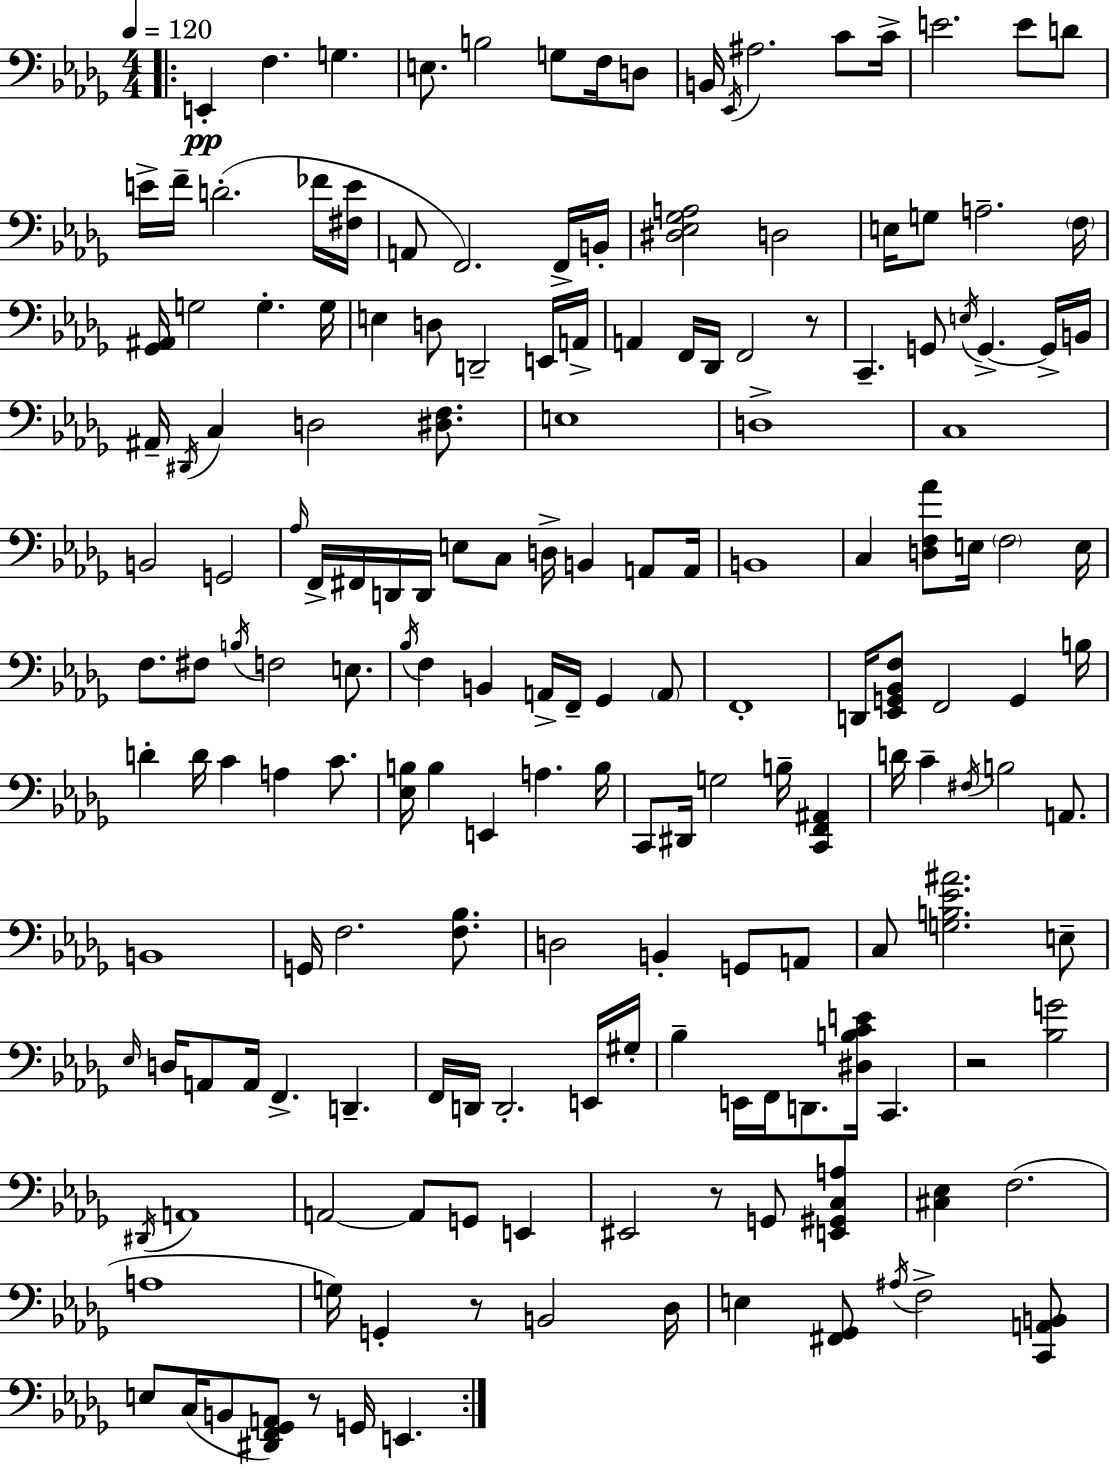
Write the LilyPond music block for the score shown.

{
  \clef bass
  \numericTimeSignature
  \time 4/4
  \key bes \minor
  \tempo 4 = 120
  \repeat volta 2 { \bar ".|:" e,4-.\pp f4. g4. | e8. b2 g8 f16 d8 | b,16 \acciaccatura { ees,16 } ais2. c'8 c'16-> | e'2. e'8 d'8 | \break e'16-> f'16-- d'2.-.( fes'16 <fis e'>16 | a,8 f,2.) f,16-> b,16-. | <dis ees ges a>2 d2 | e16 g8 a2.-- \parenthesize f16 | \break <ges, ais,>16 g2 g4.-. g16 | e4 d8 d,2-- e,16 a,16-> | a,4 f,16 des,16 f,2 r8 | c,4.-- g,8 \acciaccatura { e16 } g,4.->~ g,16-> b,16 | \break ais,16-- \acciaccatura { dis,16 } c4 d2 <dis f>8. | e1 | d1-> | c1 | \break b,2 g,2 | \grace { aes16 } f,16-> fis,16 d,16 d,16 e8 c8 d16-> b,4 a,8 a,16 | b,1 | c4 <d f aes'>8 e16 \parenthesize f2 e16 | \break f8. fis8 \acciaccatura { b16 } f2 e8. | \acciaccatura { bes16 } f4 b,4 a,16-> f,16-- ges,4 \parenthesize a,8 | f,1-. | d,16 <ees, g, bes, f>8 f,2 g,4 b16 | \break d'4-. d'16 c'4 a4 c'8. | <ees b>16 b4 e,4 a4. b16 | c,8 dis,16 g2 b16-- <c, f, ais,>4 | d'16 c'4-- \acciaccatura { fis16 } b2 a,8. | \break b,1 | g,16 f2. <f bes>8. | d2 b,4-. g,8 a,8 | c8 <g b ees' ais'>2. e8-- | \break \grace { ees16 } d16 a,8 a,16 f,4.-> d,4.-- | f,16 d,16 d,2.-. e,16 gis16-. | bes4-- e,16 f,16 d,8. <dis b c' e'>16 c,4. | r2 <bes g'>2 | \break \acciaccatura { dis,16 } a,1 | a,2~ a,8 g,8 e,4 | eis,2 r8 g,8 <e, gis, c a>4 | <cis ees>4 f2.( | \break a1 | g16) g,4-. r8 b,2 des16 | e4 <fis, ges,>8 \acciaccatura { ais16 } f2-> <c, a, b,>8 | e8 c16( b,8 <dis, f, ges, a,>8) r8 g,16 e,4. | \break }
}